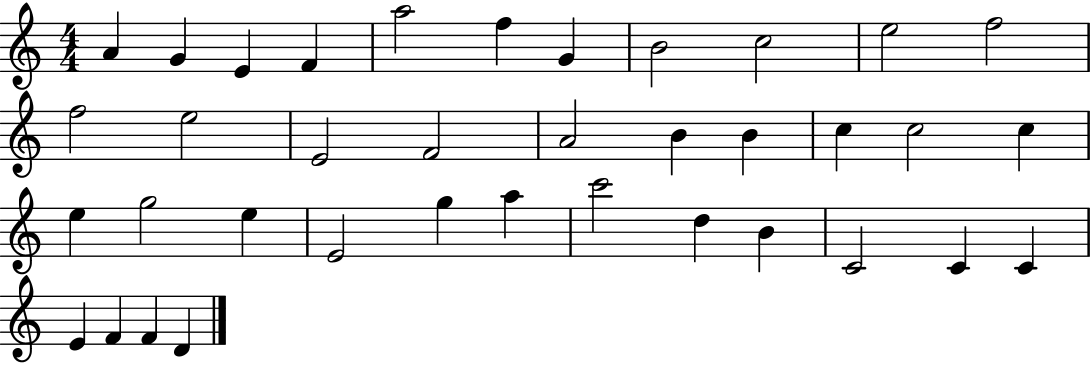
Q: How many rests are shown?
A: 0